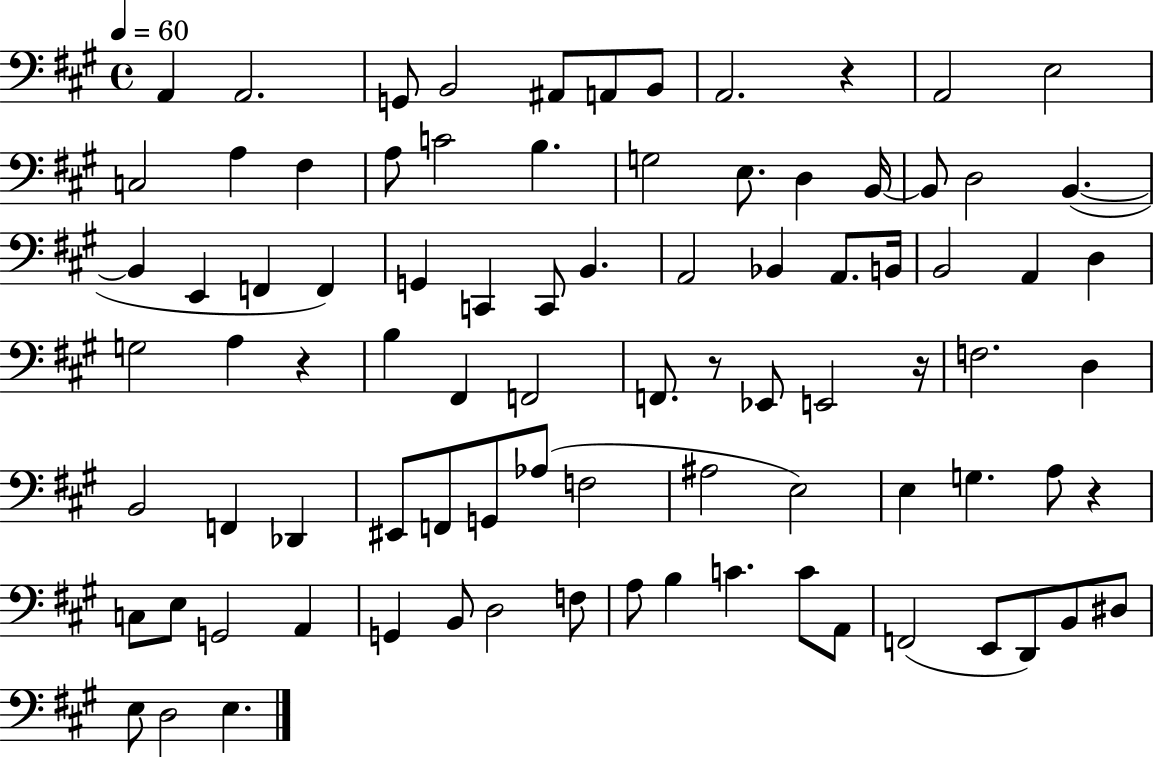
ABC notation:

X:1
T:
M:C
L:1/8
Q:1/4=60
K:A clef=bass
A,,2 A,,6 | =G,, B,,4 ^A,, =A,, B,, | A,,6 z2 | A,,4 E,4 |
=C,4 A,2 F,2 | A, =C4 B,3 | =G,4 E,3/2 D,2 B,,/2- | B,, D,4 (B,,3- |
B,,2 E,,2 =F,,2 =F,,2) | =G,,2 =C,,2 =C,, B,,3 | A,,4 _B,,2 A,,3/2 =B,,/2 | B,,4 A,,2 D,2 |
=G,4 A,2 z2 | B,2 F,,2 =F,,4 | =F,,3/2 z _E,, =E,,4 z/2 | =F,6 D,2 |
B,,4 =F,,2 _D,,2 | ^E,, =F,, =G,, (_A, =F,4 | ^A,4 E,4) | E,2 =G,3 A, z2 |
=C, E, =G,,4 A,,2 | =G,,2 B,, D,4 =F, | A, B,2 =C3 =C A,, | (=F,,4 E,, D,,) B,, ^D, |
E, D,4 E,3 |]